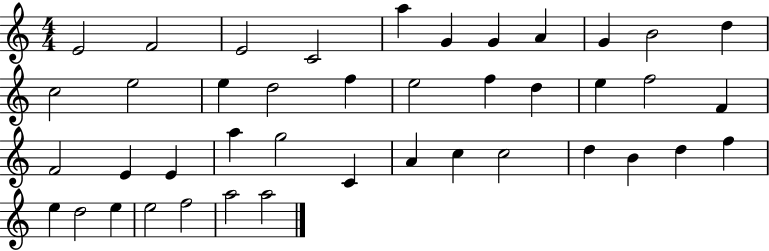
E4/h F4/h E4/h C4/h A5/q G4/q G4/q A4/q G4/q B4/h D5/q C5/h E5/h E5/q D5/h F5/q E5/h F5/q D5/q E5/q F5/h F4/q F4/h E4/q E4/q A5/q G5/h C4/q A4/q C5/q C5/h D5/q B4/q D5/q F5/q E5/q D5/h E5/q E5/h F5/h A5/h A5/h